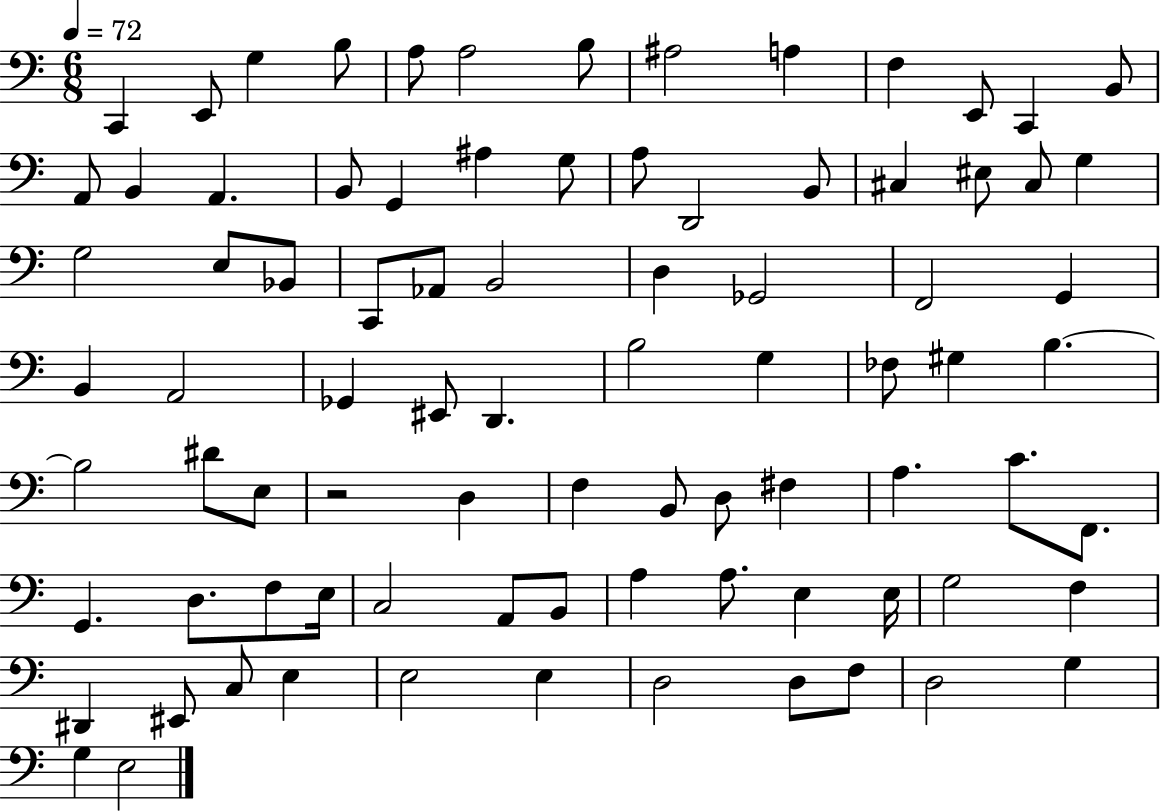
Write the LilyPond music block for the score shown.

{
  \clef bass
  \numericTimeSignature
  \time 6/8
  \key c \major
  \tempo 4 = 72
  c,4 e,8 g4 b8 | a8 a2 b8 | ais2 a4 | f4 e,8 c,4 b,8 | \break a,8 b,4 a,4. | b,8 g,4 ais4 g8 | a8 d,2 b,8 | cis4 eis8 cis8 g4 | \break g2 e8 bes,8 | c,8 aes,8 b,2 | d4 ges,2 | f,2 g,4 | \break b,4 a,2 | ges,4 eis,8 d,4. | b2 g4 | fes8 gis4 b4.~ | \break b2 dis'8 e8 | r2 d4 | f4 b,8 d8 fis4 | a4. c'8. f,8. | \break g,4. d8. f8 e16 | c2 a,8 b,8 | a4 a8. e4 e16 | g2 f4 | \break dis,4 eis,8 c8 e4 | e2 e4 | d2 d8 f8 | d2 g4 | \break g4 e2 | \bar "|."
}